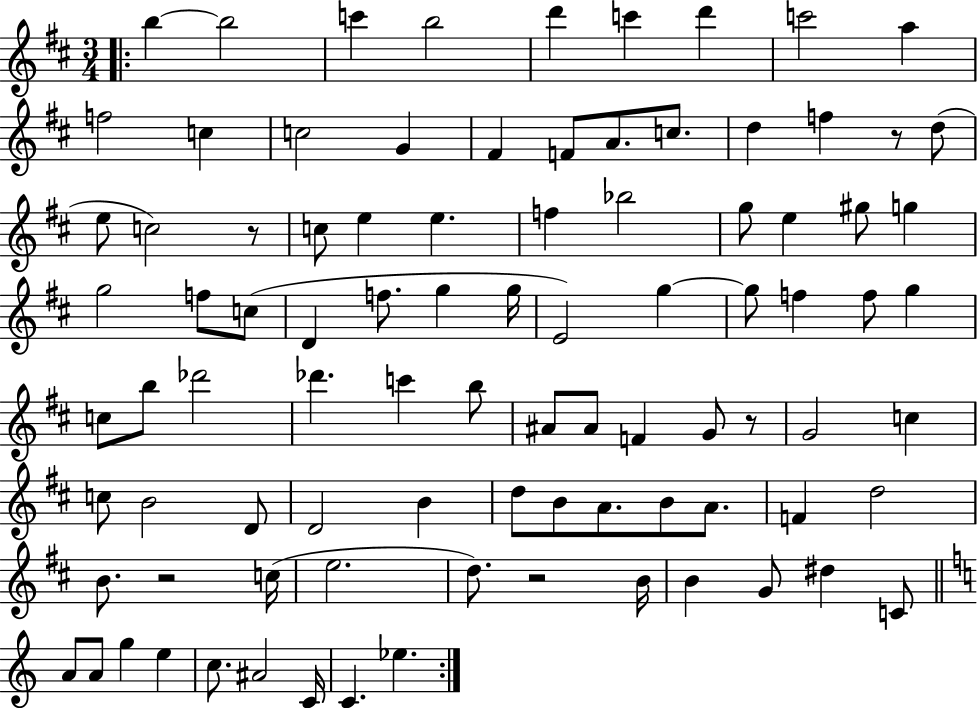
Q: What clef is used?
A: treble